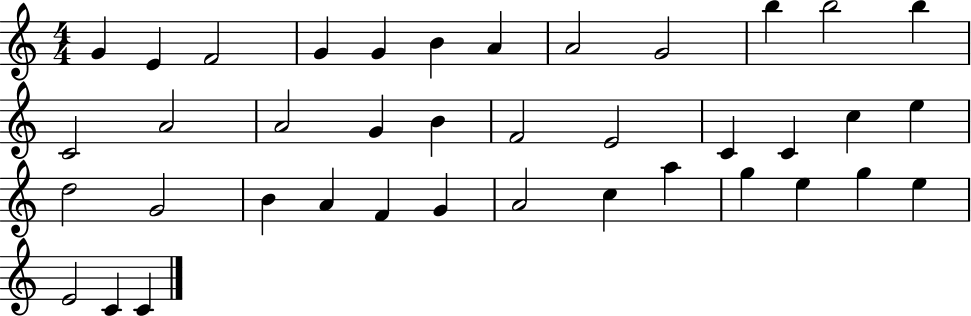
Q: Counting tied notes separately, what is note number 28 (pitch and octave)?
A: F4